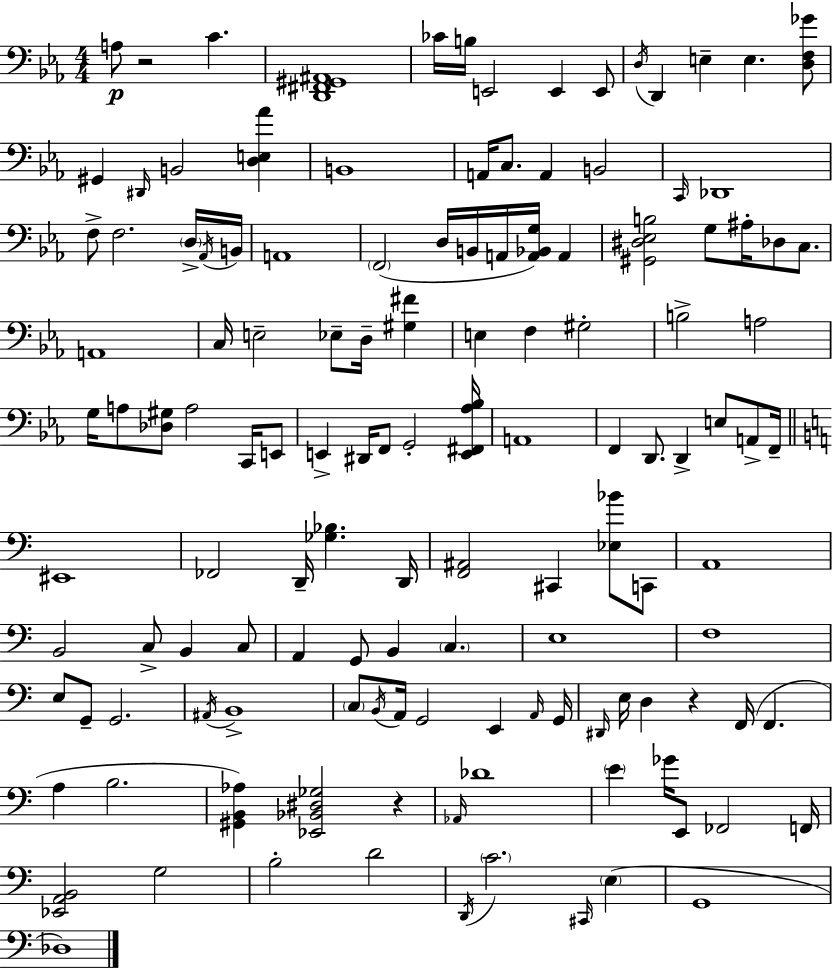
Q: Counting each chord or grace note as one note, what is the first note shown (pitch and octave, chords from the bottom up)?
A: A3